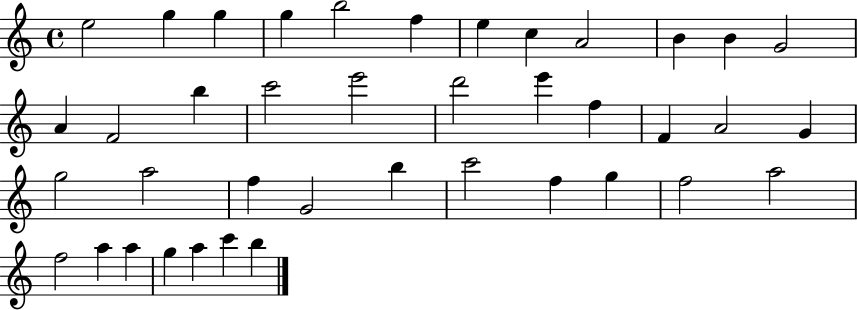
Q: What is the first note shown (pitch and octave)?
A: E5